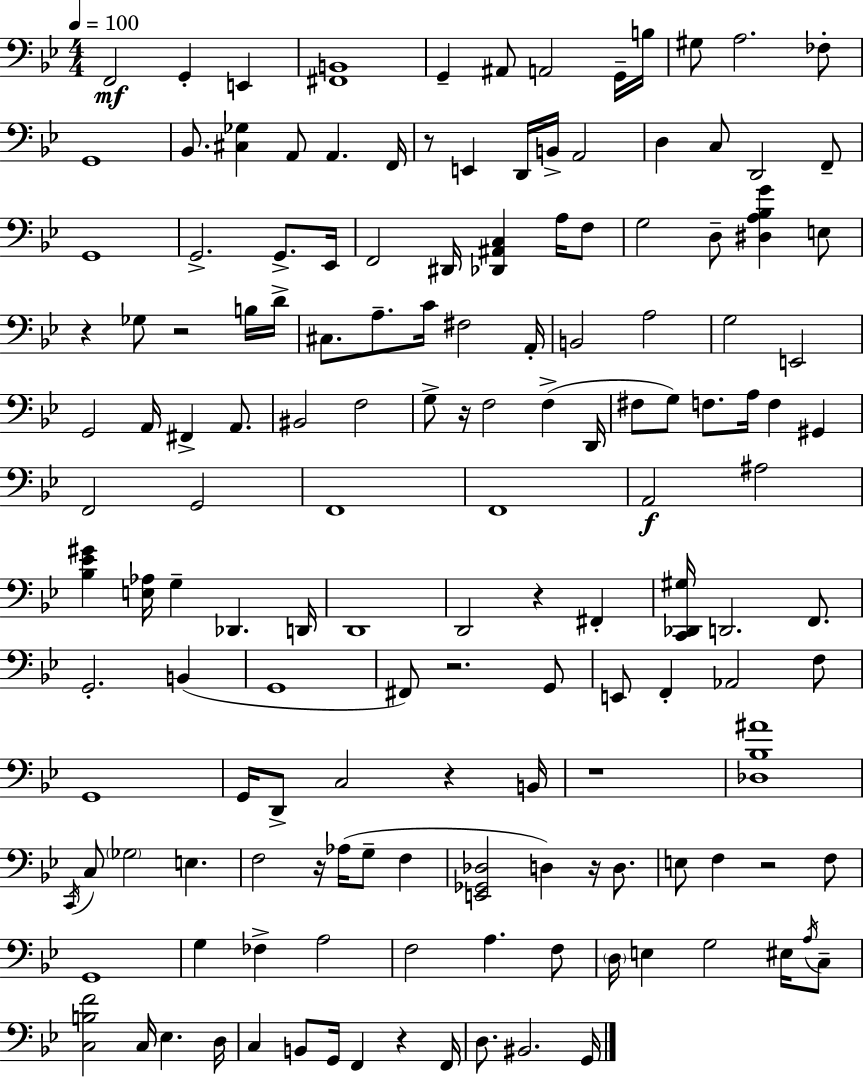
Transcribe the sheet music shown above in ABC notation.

X:1
T:
M:4/4
L:1/8
Q:1/4=100
K:Bb clef=bass
!mf!F,,4 .G,,2 =E,,2 | [^F,,=B,,]8 | !tenuto!G,,2 ^A,, =A,,4 !tenuto!G,,/2 =B,/2 | ^G, A,6 ._F, |
G,,8 | B,,3/2 [^C,_G,]2 A,, A,,3 F,,/2 | z =E,,2 D,,/2 !accent!=B,,/2 A,,4 | D,2 C, D,,4 !tenuto!F,, |
G,,8 | !accent!G,,6 !accent!G,,3/2 E,,/2 | F,,4 ^D,,/2 [_D,,^A,,C,]2 =A,/2 F, | G,4 !tenuto!D, [^D,A,B,G]2 =E, |
z2 _G, z4 =B,/2 !accent!D/2 | ^C,3/2 !tenuto!A,3/2 =C/2 ^F,4 .A,,/2 | =B,,4 A,4 | G,4 =E,,4 |
G,,4 A,,/2 !accent!^F,,2 A,,3/2 | ^B,,4 F,4 | !accent!G, z/2 F,4 (!accent!F,2 D,,/2 | ^F, G,) =F,3/2 A,/2 =F,2 ^G,,2 |
F,,4 G,,4 | F,,8 | F,,8 | !f!A,,4 ^A,4 |
[B,E^G]2 [=E,_A,]/2 !tenuto!=G,2 _D,,3 =D,,/2 | D,,8 | D,,4 z2 .^F,,2 | [C,,_D,,^G,]/2 =D,,6 F,,3/2 |
.G,,6 (=B,,2 | G,,8 | ^F,,) z6 G,, | =E,, .F,,2 _A,,4 F, |
G,,8 | G,,/2 !accent!D,, C,4 z2 =B,,/2 | z8 | [_D,B,^A]8 |
{/C,,/2} C, _G,4 =E,3 | F,4 z/2 (_A,/2 !tenuto!G, F,2 | [=E,,_G,,_D,]4 =D,2) z/2 =D,3/2 | =E, F,2 z4 F, |
G,,8 | G,2 !accent!_F,2 A,4 | F,4 A,3 F, | D,/2 =E,2 G,4 ^E,/2 {/A,/2} !tenuto!C, |
[C,=B,F]4 C,/2 E,3 D,/2 | C,2 =B,, G,,/2 F,,2 z2 F,,/2 | D,3/2 ^B,,6 G,,/2 |]